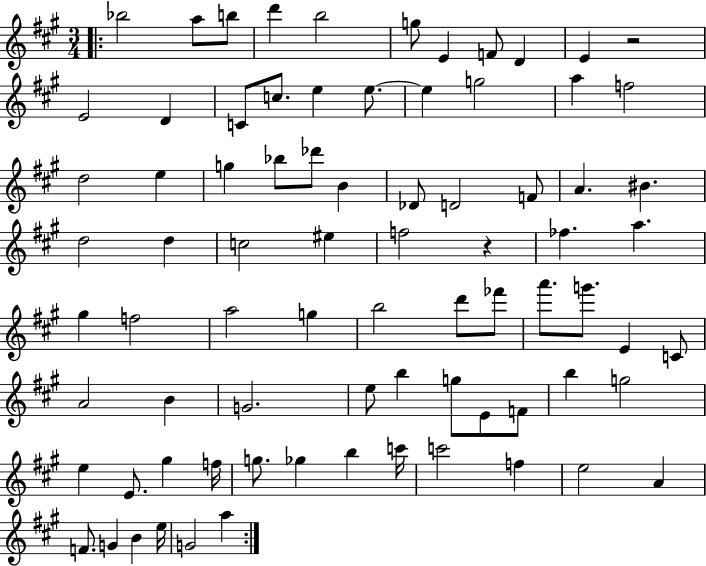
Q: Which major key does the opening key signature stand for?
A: A major